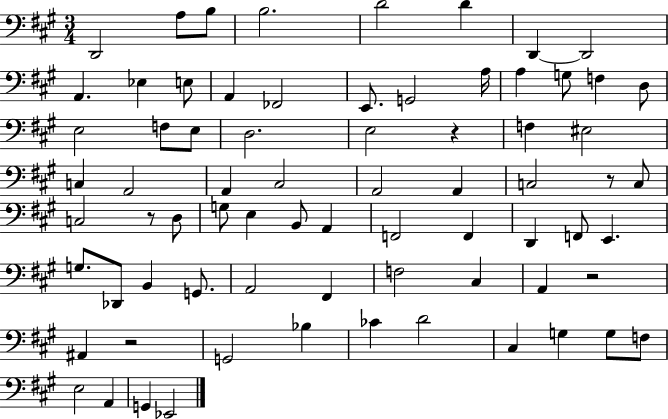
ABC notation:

X:1
T:
M:3/4
L:1/8
K:A clef=bass
D,,4 A, B, | B,6 | D4 D2 | D,,2- D,,4 |
A,,3 _E,2 =E, | A,,2 _F,,4 | E,,3/2 =G,,4 A,/2 | A,2 =G, =F,2 D, |
E,4 =F, E, | D,6 | E,4 z2 | =F,2 ^E,4 |
=C,2 A,,4 | A,,2 C,4 | A,,4 A,,2 | =C,4 z =C, |
=C,4 z D, | =G, E,2 B,, A,,2 | =F,,4 =F,,2 | D,,2 =F,, E,,3 |
=G,3/2 _D,, B,,2 =G,,3/2 | A,,4 F,,2 | =F,4 C,2 | A,,2 z4 |
^A,,2 z4 | =G,,4 _B,2 | _C2 D4 | C,2 =G,2 =G, =F, |
E,4 A,,2 | =G,,2 _E,,4 |]